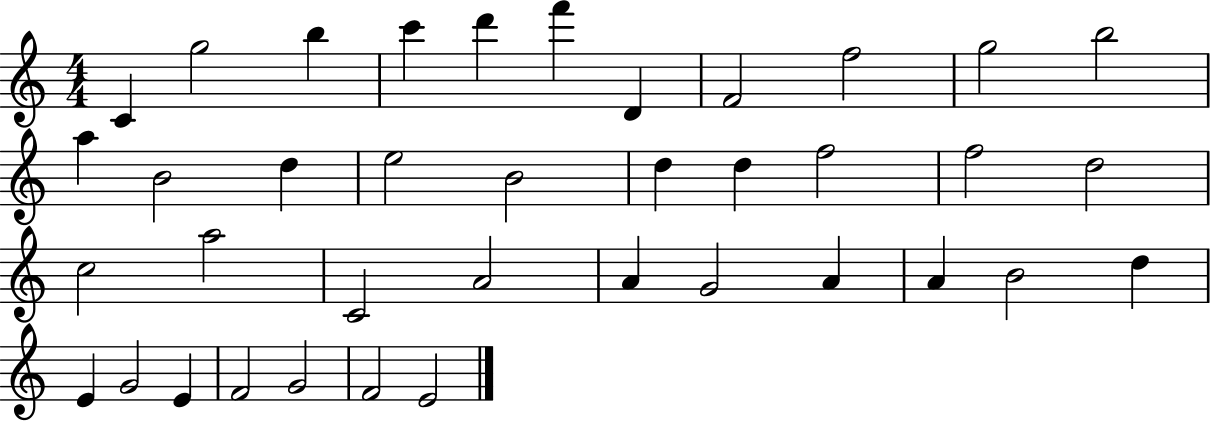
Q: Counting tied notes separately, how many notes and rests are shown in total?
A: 38